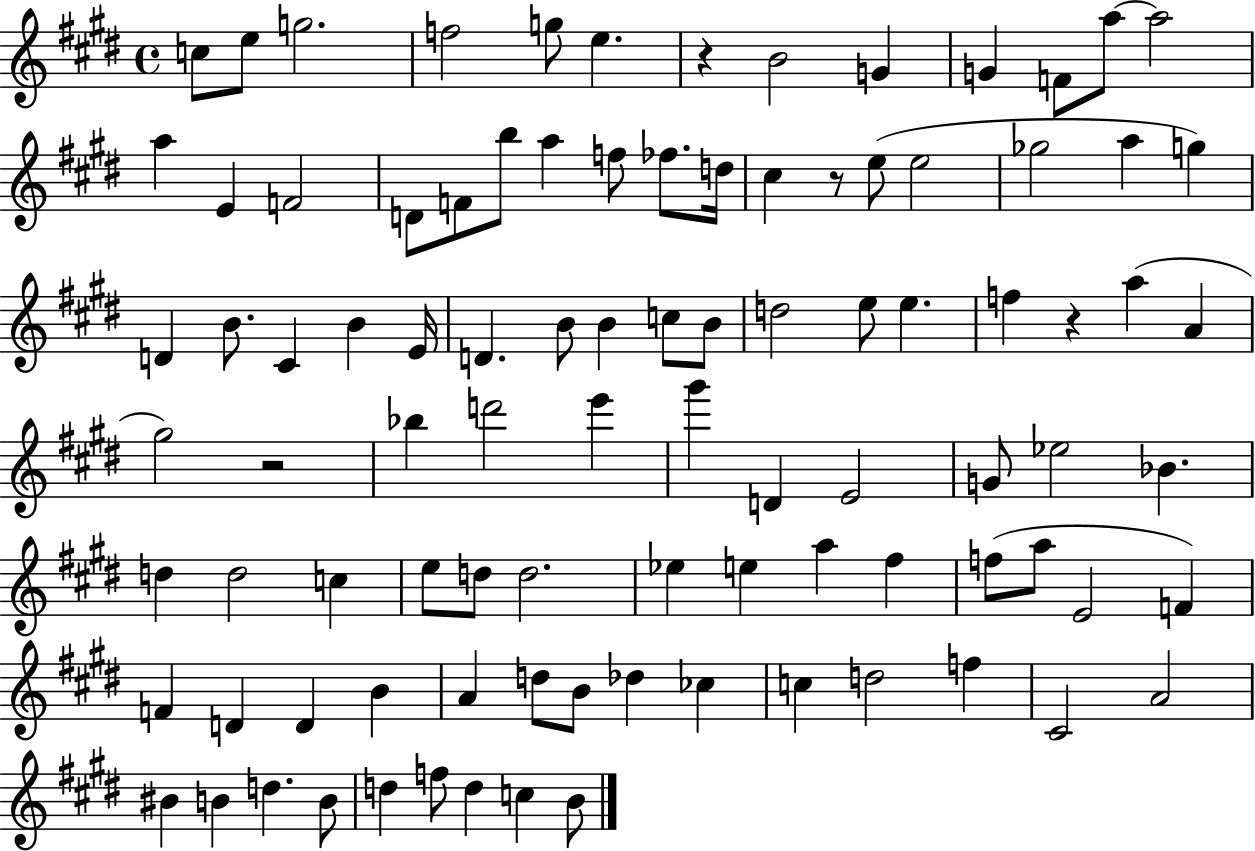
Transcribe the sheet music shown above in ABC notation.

X:1
T:
M:C
L:1/8
K:E
=c e =g6 | =f4 =g e3 | z2 B4 =G2 | =G2 =F a- a4 |
a2 E2 =F4 | =D =F b a2 =f _f3/2 =d/2 | c2 z (e e4 | _g4 a2 =g2) |
=D2 B3/2 C2 B2 E/2 | =D3 B B2 =c B | =d4 e e3 | =f2 z2 (a2 A2 |
g4) z4 | _b2 =d'4 e'2 | g'2 =D2 E4 | =G _e4 _B3 |
=d2 =d4 =c2 | e =d =d6 | _e2 =e2 a2 f2 | (=f a E4 =F2) |
=F2 =D2 =D2 B2 | A2 =d B _d2 _c2 | =c2 =d4 =f2 | C4 A4 |
^B2 =B2 =d3 =B | =d2 =f =d2 =c2 B |]